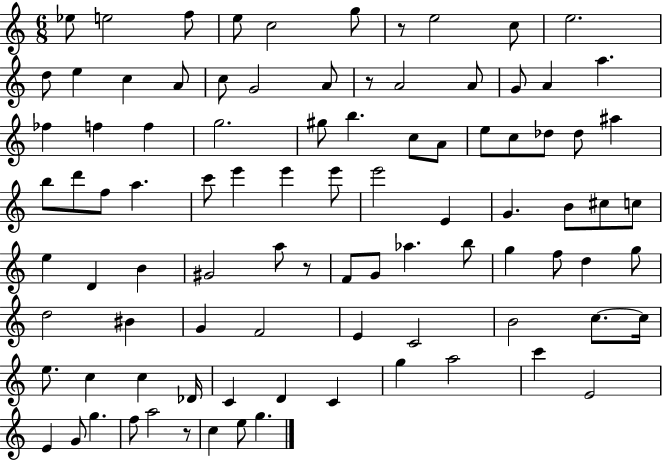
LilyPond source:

{
  \clef treble
  \numericTimeSignature
  \time 6/8
  \key c \major
  ees''8 e''2 f''8 | e''8 c''2 g''8 | r8 e''2 c''8 | e''2. | \break d''8 e''4 c''4 a'8 | c''8 g'2 a'8 | r8 a'2 a'8 | g'8 a'4 a''4. | \break fes''4 f''4 f''4 | g''2. | gis''8 b''4. c''8 a'8 | e''8 c''8 des''8 des''8 ais''4 | \break b''8 d'''8 f''8 a''4. | c'''8 e'''4 e'''4 e'''8 | e'''2 e'4 | g'4. b'8 cis''8 c''8 | \break e''4 d'4 b'4 | gis'2 a''8 r8 | f'8 g'8 aes''4. b''8 | g''4 f''8 d''4 g''8 | \break d''2 bis'4 | g'4 f'2 | e'4 c'2 | b'2 c''8.~ c''16 | \break e''8. c''4 c''4 des'16 | c'4 d'4 c'4 | g''4 a''2 | c'''4 e'2 | \break e'4 g'8 g''4. | f''8 a''2 r8 | c''4 e''8 g''4. | \bar "|."
}